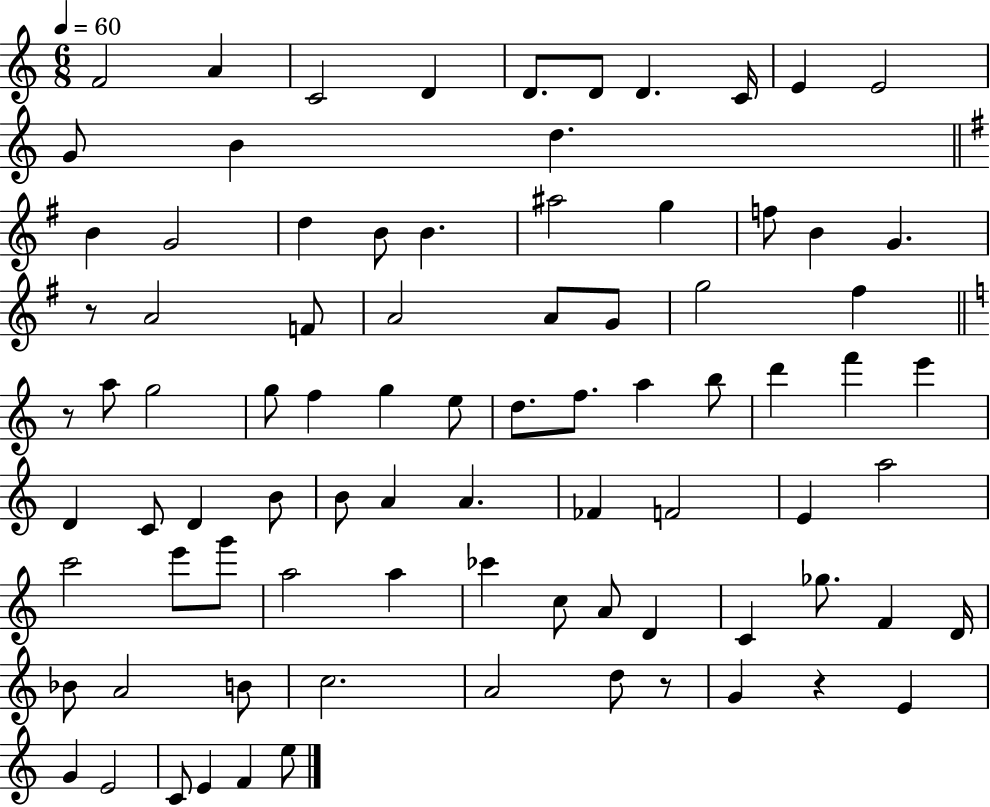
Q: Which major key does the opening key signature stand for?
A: C major